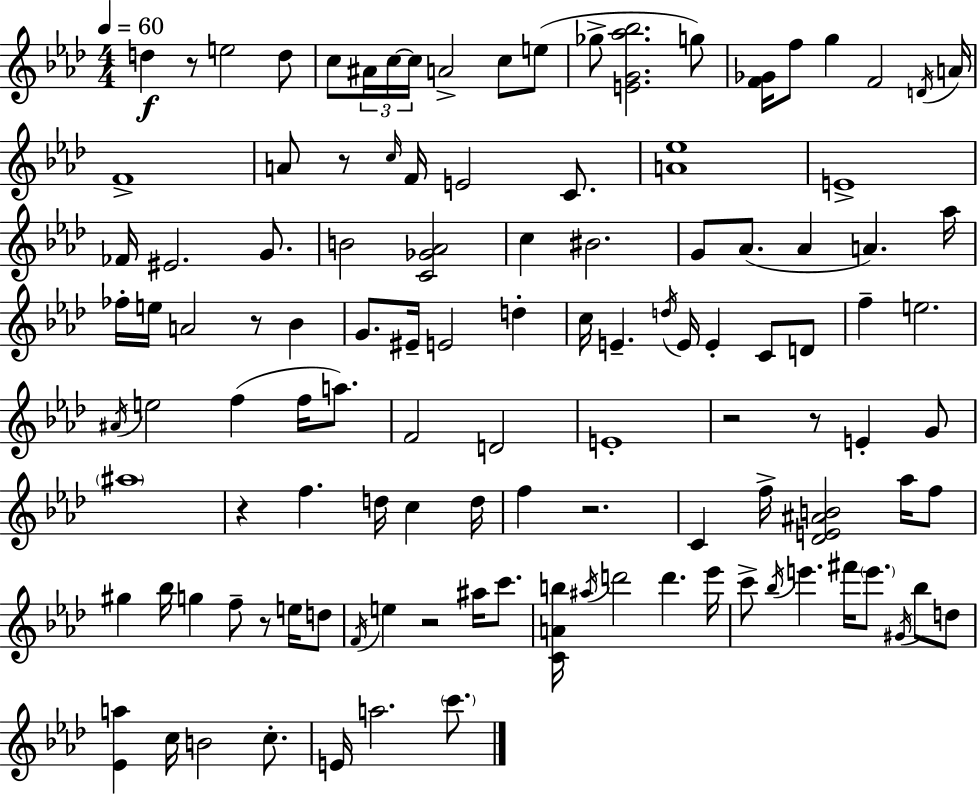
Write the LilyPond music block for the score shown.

{
  \clef treble
  \numericTimeSignature
  \time 4/4
  \key aes \major
  \tempo 4 = 60
  d''4\f r8 e''2 d''8 | c''8 \tuplet 3/2 { ais'16 c''16~ c''16 } a'2-> c''8 e''8( | ges''8-> <e' g' aes'' bes''>2. g''8) | <f' ges'>16 f''8 g''4 f'2 \acciaccatura { d'16 } a'16 | \break f'1-> | a'8 r8 \grace { c''16 } f'16 e'2 c'8. | <a' ees''>1 | e'1-> | \break fes'16 eis'2. g'8. | b'2 <c' ges' aes'>2 | c''4 bis'2. | g'8 aes'8.( aes'4 a'4.) aes''16 | \break fes''16-. e''16 a'2 r8 bes'4 | g'8. eis'16-- e'2 d''4-. | c''16 e'4.-- \acciaccatura { d''16 } e'16 e'4-. c'8 d'8 | f''4-- e''2. | \break \acciaccatura { ais'16 } e''2 f''4( f''16 a''8.) | f'2 d'2 | e'1-. | r2 r8 e'4-. g'8 | \break \parenthesize ais''1 | r4 f''4. d''16 c''4 d''16 | f''4 r2. | c'4 f''16-> <des' e' ais' b'>2 aes''16 f''8 | \break gis''4 bes''16 g''4 f''8-- r8 e''16 d''8 | \acciaccatura { f'16 } e''4 r2 ais''16 c'''8. | <c' a' b''>16 \acciaccatura { ais''16 } d'''2 d'''4. ees'''16 | c'''8-> \acciaccatura { bes''16 } e'''4. fis'''16 \parenthesize e'''8. \acciaccatura { gis'16 } bes''8 d''8 | \break <ees' a''>4 c''16 b'2 c''8.-. | e'16 a''2. \parenthesize c'''8. | \bar "|."
}